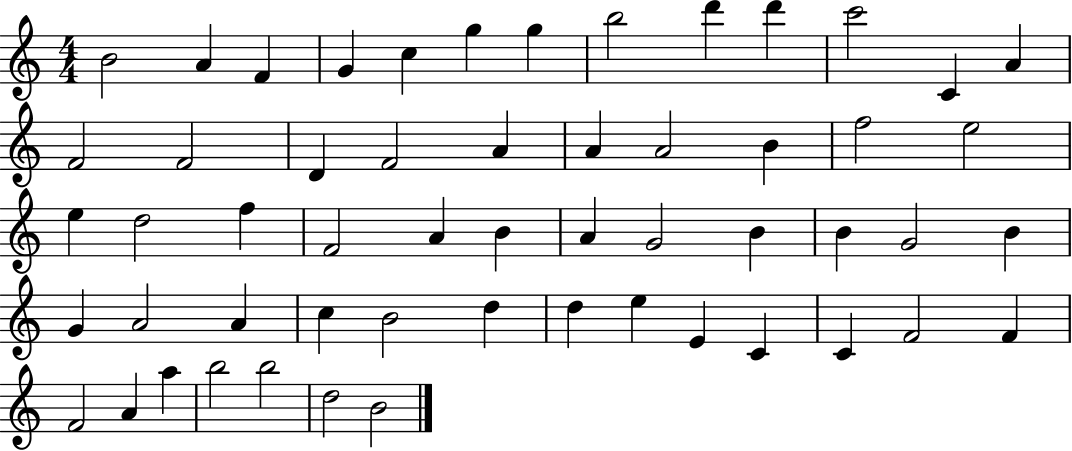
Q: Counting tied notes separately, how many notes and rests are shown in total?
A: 55